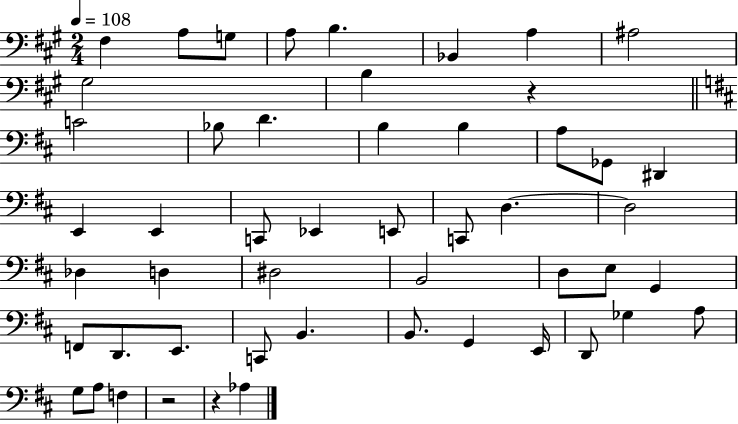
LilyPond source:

{
  \clef bass
  \numericTimeSignature
  \time 2/4
  \key a \major
  \tempo 4 = 108
  fis4 a8 g8 | a8 b4. | bes,4 a4 | ais2 | \break gis2 | b4 r4 | \bar "||" \break \key d \major c'2 | bes8 d'4. | b4 b4 | a8 ges,8 dis,4 | \break e,4 e,4 | c,8 ees,4 e,8 | c,8 d4.~ | d2 | \break des4 d4 | dis2 | b,2 | d8 e8 g,4 | \break f,8 d,8. e,8. | c,8 b,4. | b,8. g,4 e,16 | d,8 ges4 a8 | \break g8 a8 f4 | r2 | r4 aes4 | \bar "|."
}